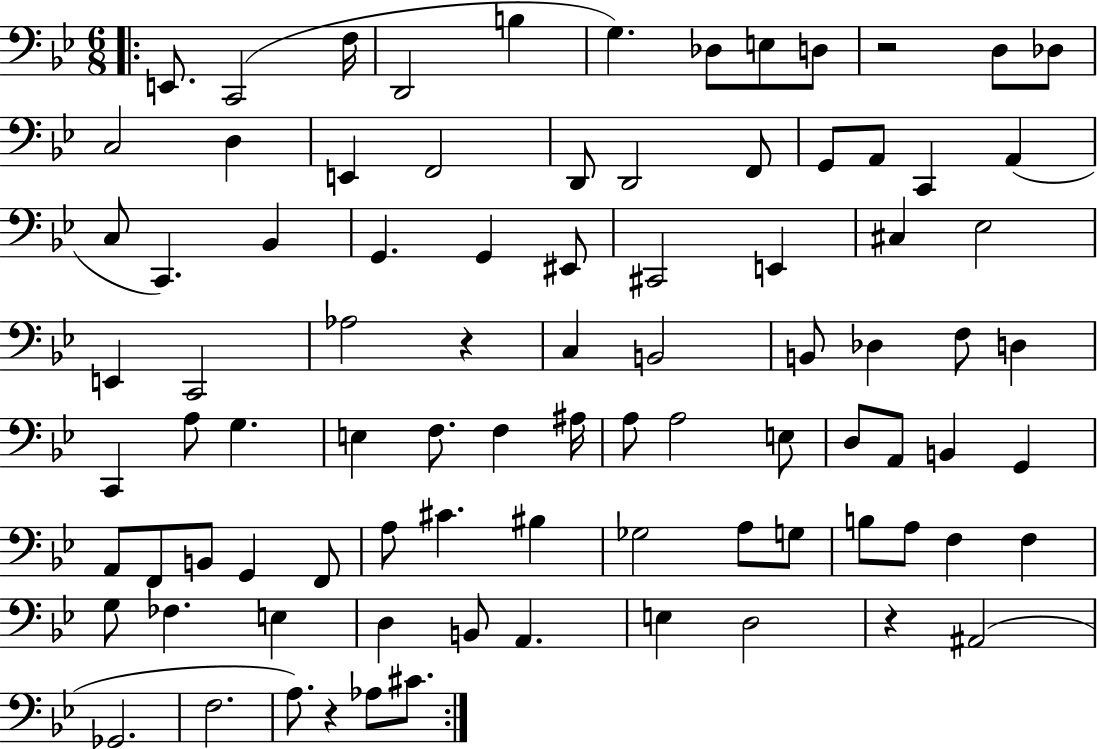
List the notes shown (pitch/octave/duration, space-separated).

E2/e. C2/h F3/s D2/h B3/q G3/q. Db3/e E3/e D3/e R/h D3/e Db3/e C3/h D3/q E2/q F2/h D2/e D2/h F2/e G2/e A2/e C2/q A2/q C3/e C2/q. Bb2/q G2/q. G2/q E#2/e C#2/h E2/q C#3/q Eb3/h E2/q C2/h Ab3/h R/q C3/q B2/h B2/e Db3/q F3/e D3/q C2/q A3/e G3/q. E3/q F3/e. F3/q A#3/s A3/e A3/h E3/e D3/e A2/e B2/q G2/q A2/e F2/e B2/e G2/q F2/e A3/e C#4/q. B#3/q Gb3/h A3/e G3/e B3/e A3/e F3/q F3/q G3/e Fb3/q. E3/q D3/q B2/e A2/q. E3/q D3/h R/q A#2/h Gb2/h. F3/h. A3/e. R/q Ab3/e C#4/e.